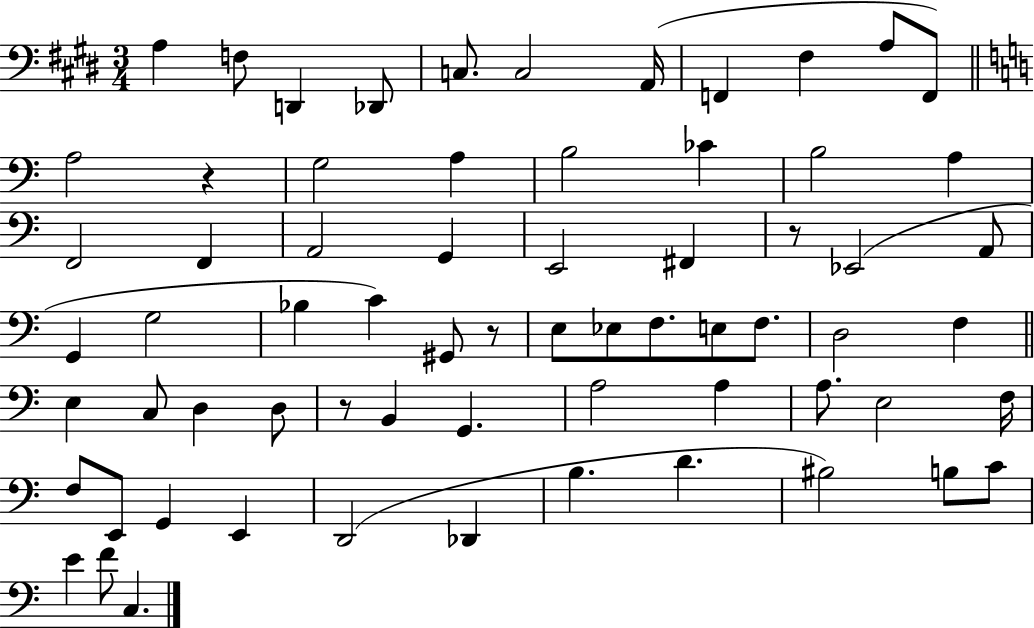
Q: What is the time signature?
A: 3/4